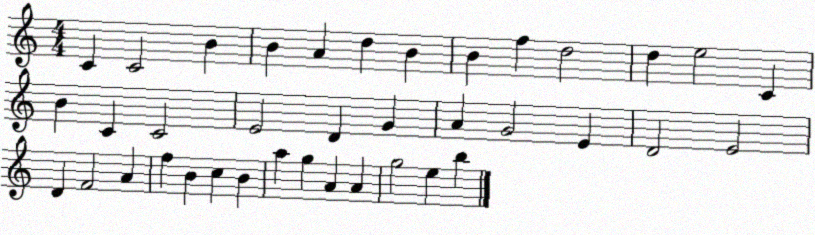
X:1
T:
M:4/4
L:1/8
K:C
C2 C4 B2 | B2 A2 d2 B2 | B2 f2 d4 | d2 e4 C2 |
B2 C2 C4 | E4 D2 G2 | A2 G4 E2 | D4 E4 |
D2 F4 A2 | f2 B2 c2 B2 | a2 g2 A2 A2 | g4 e2 b2 |]